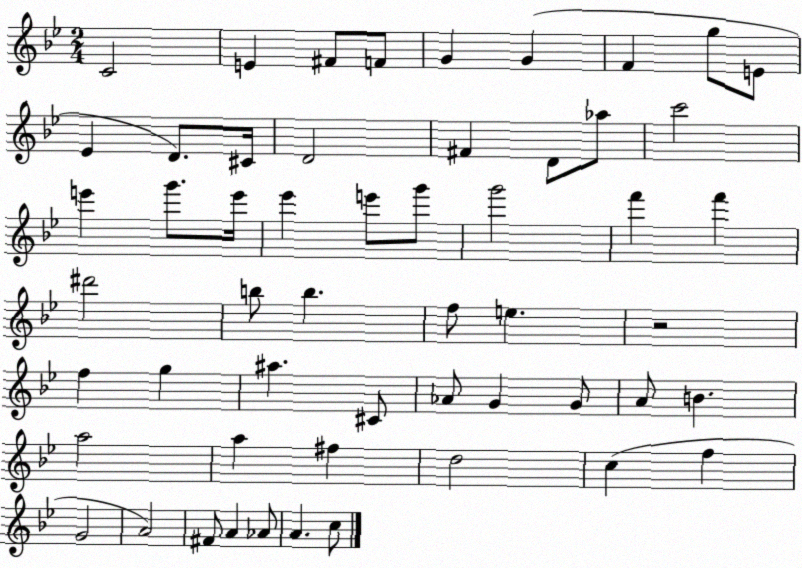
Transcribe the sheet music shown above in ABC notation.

X:1
T:
M:2/4
L:1/8
K:Bb
C4 | =E2 ^F =F | G2 (G2 | F2 g =E |
E2 D3/2) ^C/2 | D4 | ^F2 D _a | c'4 |
=e'2 g'3/2 =e'/2 | e'2 =e' g' | g'4 | f'2 f'2 |
^d'4 | =b =b3 | f =e3 | z4 |
f2 g2 | ^a3 ^C | _A G2 G | A =B3 |
a4 | a2 ^f2 | d4 | (c2 f2 |
G4 | A4) | ^F A2 _A | A3 c |]